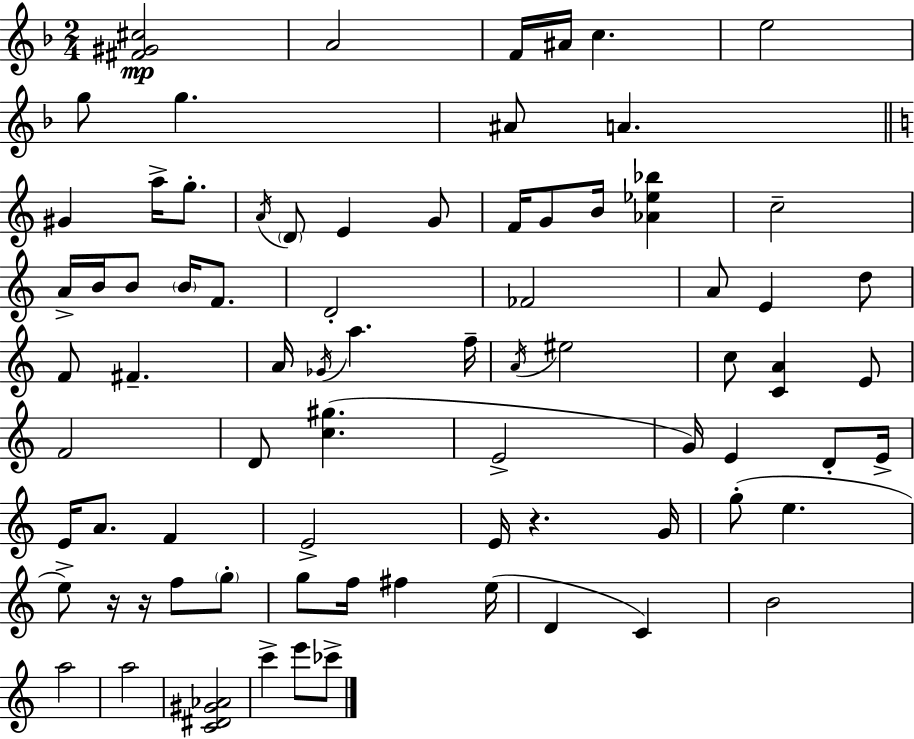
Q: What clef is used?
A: treble